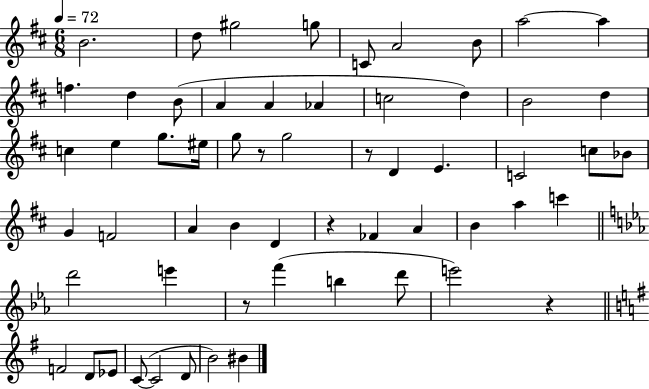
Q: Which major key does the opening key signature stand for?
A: D major